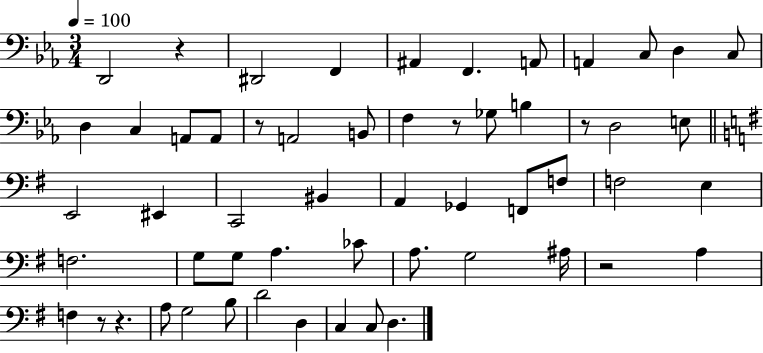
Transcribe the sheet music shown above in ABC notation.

X:1
T:
M:3/4
L:1/8
Q:1/4=100
K:Eb clef=bass
D,,4 z2 | ^D,,4 F,,2 | ^A,,2 F,,3 =A,, | =A,,2 C, D,2 C, |
D,2 C,2 =A,, =A,, | z =A,,4 =B,, | F,2 z _G, =B,2 | z D,4 =E, ||
K:G clef=bass
E,,4 ^E,,2 | C,,4 ^B,,2 | A,,2 _G,,2 =F,, =F, | =F,4 E,2 |
=F,6 | G, G, A,3 _C | A,3/2 G,4 ^A,/2 | z4 A,2 |
=F,2 z z3 | A, G,4 B, | D4 D,2 | C,2 C, D,3 |]